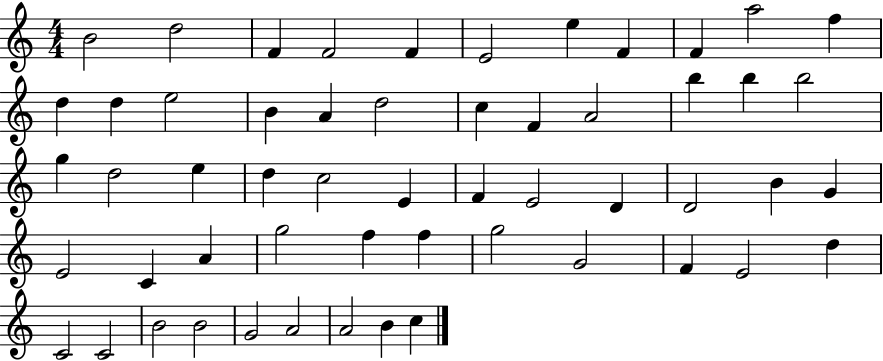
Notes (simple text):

B4/h D5/h F4/q F4/h F4/q E4/h E5/q F4/q F4/q A5/h F5/q D5/q D5/q E5/h B4/q A4/q D5/h C5/q F4/q A4/h B5/q B5/q B5/h G5/q D5/h E5/q D5/q C5/h E4/q F4/q E4/h D4/q D4/h B4/q G4/q E4/h C4/q A4/q G5/h F5/q F5/q G5/h G4/h F4/q E4/h D5/q C4/h C4/h B4/h B4/h G4/h A4/h A4/h B4/q C5/q